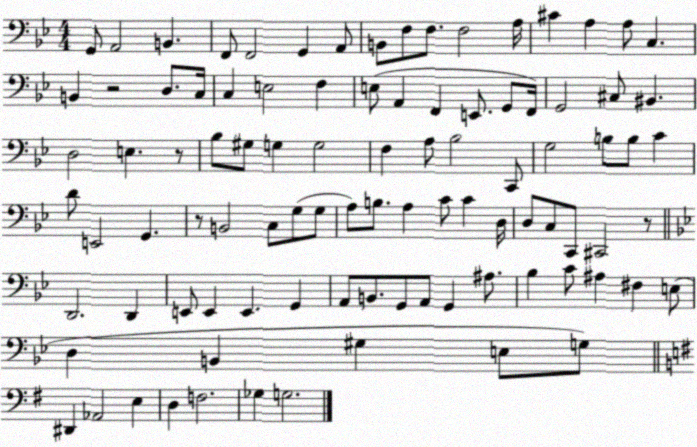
X:1
T:
M:4/4
L:1/8
K:Bb clef=bass
G,, A,,4 =B,,3 | F,, F,,4 G,,2 A,, | =B,, F, F,3/2 F,4 A,/2 | ^C2 A,2 A, =C,3 |
=B,,2 z4 D,3/2 C,/2 | C,2 =E,4 F,2 | (=E, A,,2 F,,2 =E,,3/2 G,, F,,/2) | G,,4 ^C, ^B,,3 |
D,4 =E,3 z | B, ^G, =G,2 =G,4 | F,2 A, B,4 C,, | G,4 =B, =B, C2 |
D =E,,4 G,,3 | z =B,,4 C, (G, G, | A,) =B,3/2 A,2 C C2 D,/2 | D, C, C,, ^C,,4 z ||
K:Gm clef=bass
D,,6 D,,2 | =E,, =E,,2 =E,,3 G,,2 | A,, =B,,3/2 G,, A,, G,,2 ^A,3/2 | B,2 C ^A,2 ^F,2 (=E, |
D,2 =B,,2 ^G,2 =E, =G,) ||
K:G clef=bass
^D,,2 _A,,4 E,2 | D,2 =F,6 | _G,2 =G,6 |]